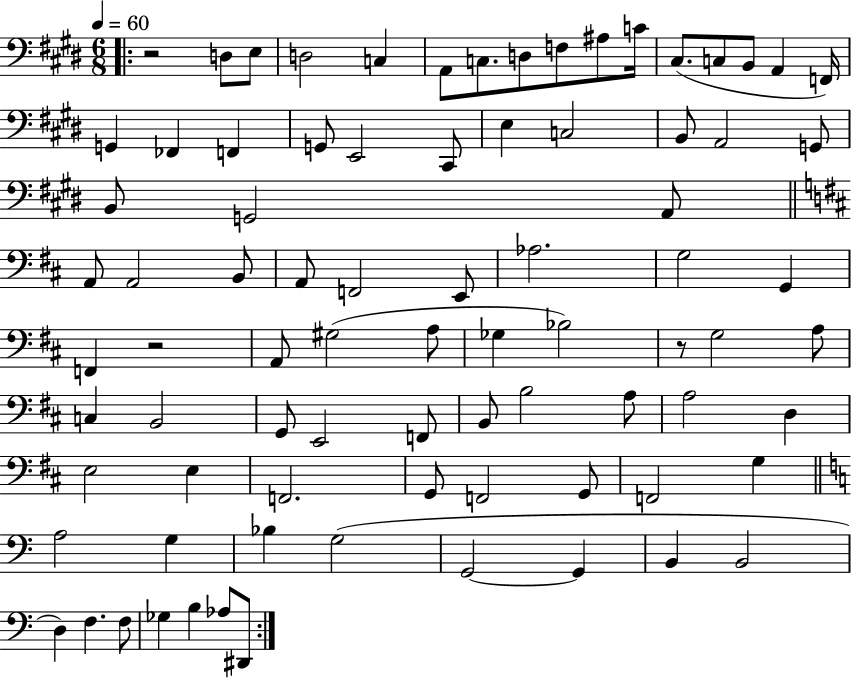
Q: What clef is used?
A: bass